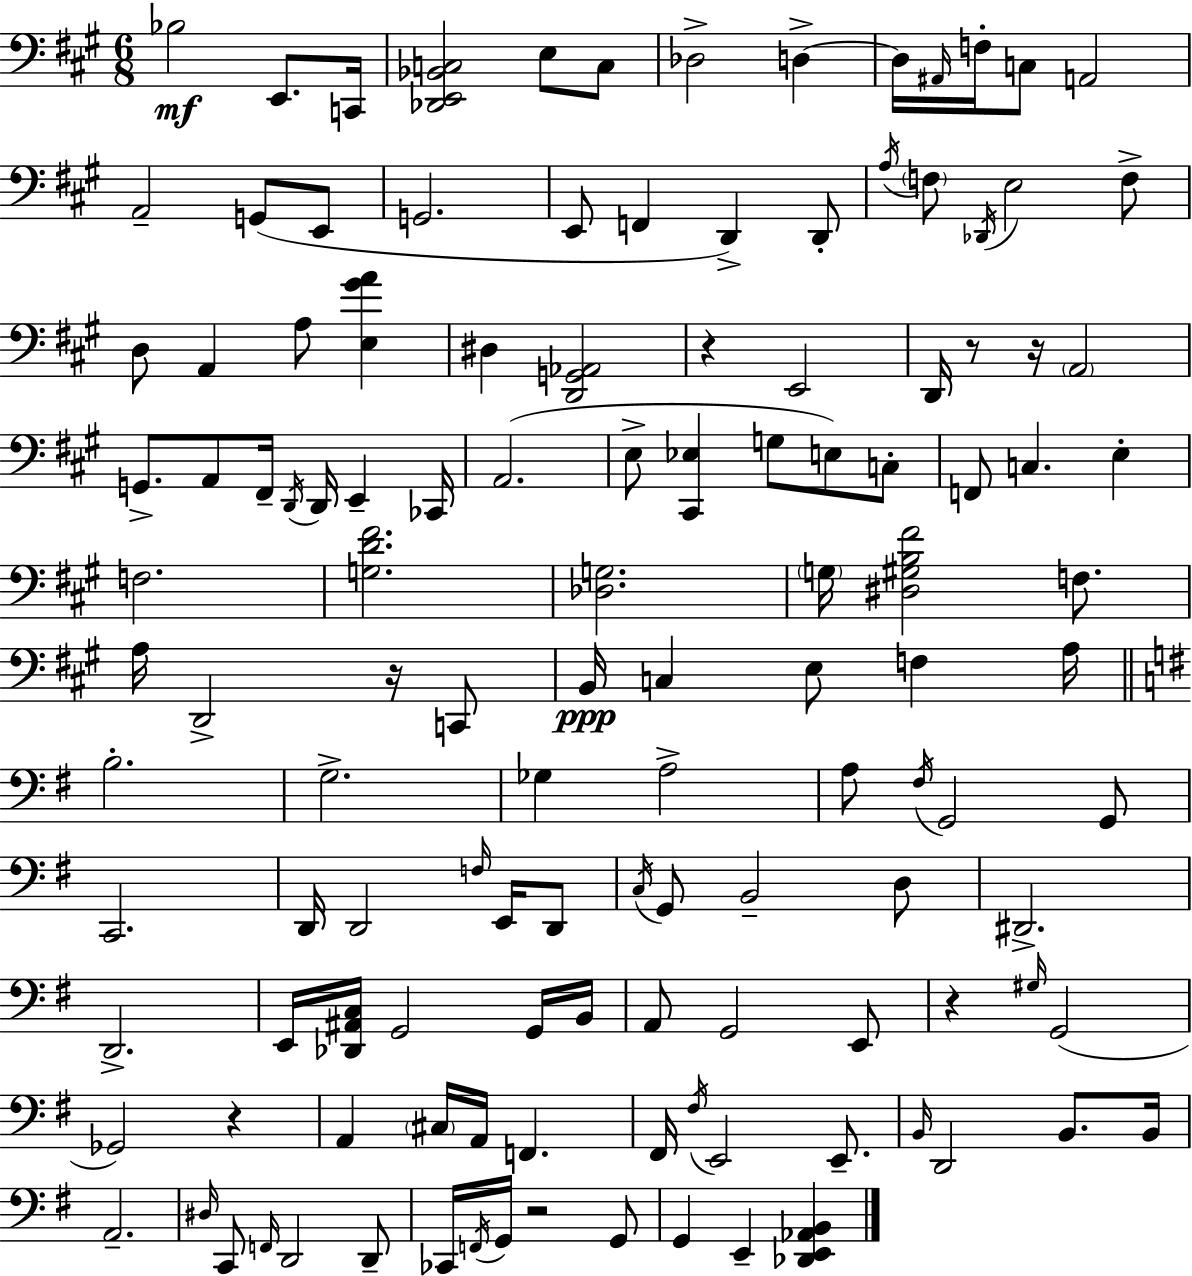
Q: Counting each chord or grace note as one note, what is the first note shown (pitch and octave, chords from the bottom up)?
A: Bb3